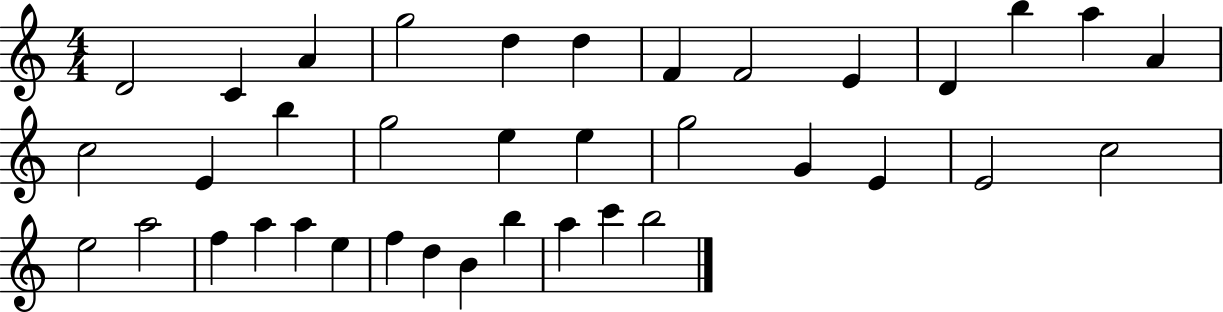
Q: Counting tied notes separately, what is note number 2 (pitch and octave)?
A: C4